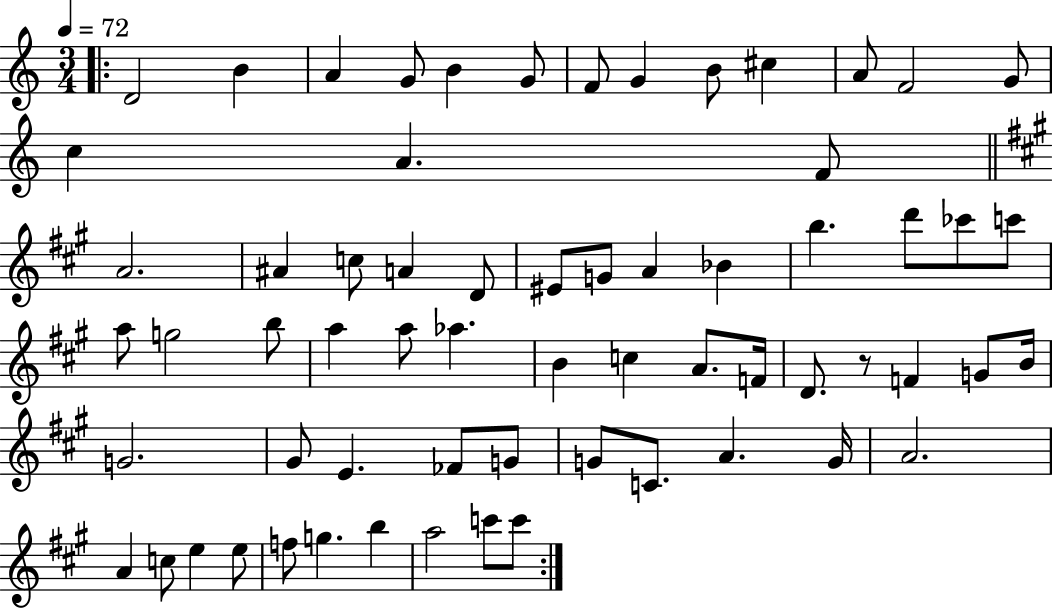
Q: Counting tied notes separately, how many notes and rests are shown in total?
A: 64